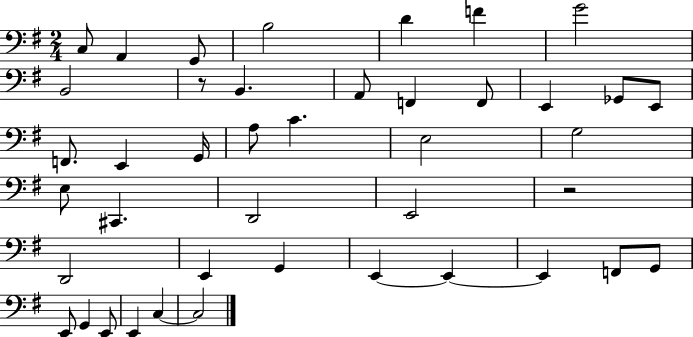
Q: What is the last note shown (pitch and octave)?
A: C3